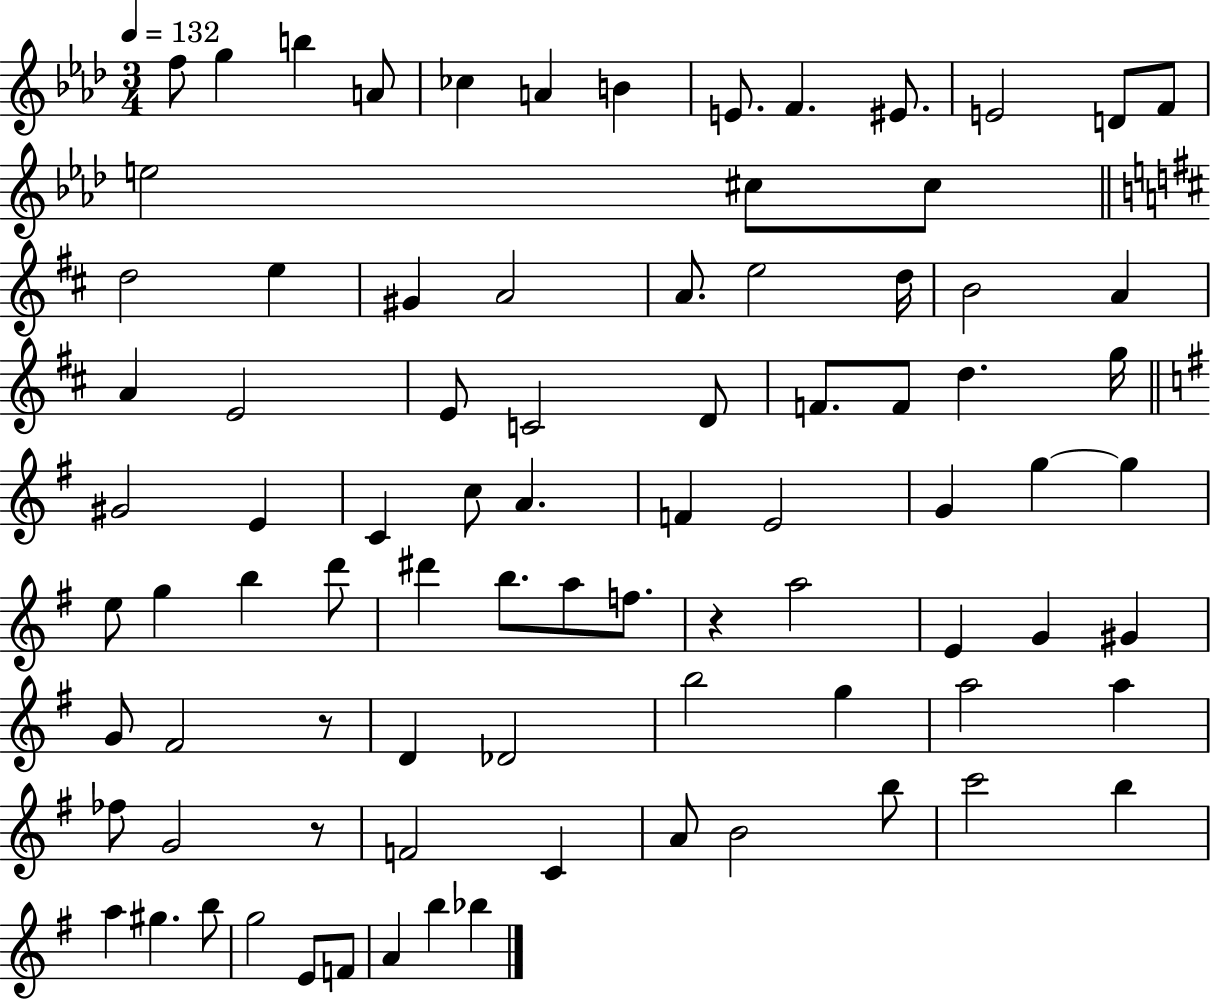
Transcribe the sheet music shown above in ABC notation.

X:1
T:
M:3/4
L:1/8
Q:1/4=132
K:Ab
f g2 =b2 =A | _c2 =A2 =B2 | =E3/2 F3 ^E3/2 | =E4 =D F |
=e4 ^c ^c ||
K:D
d4 e2 | ^G2 A4 | A3/2 e4 d/2 | B4 A2 |
A2 E4 | E =C4 D | =F3/2 =F d3 g/2 ||
K:G
^G4 E2 | C2 c A3 | =F2 E4 | G2 g2- g2 |
e g2 b2 d' | ^d'2 b3/2 a =f3/2 | z2 a4 | E2 G2 ^G2 |
G F4 z | D2 _D4 | b4 g2 | a4 a2 |
_f G4 z | =F4 C2 | A B4 b | c'4 b2 |
a2 ^g3 b | g4 E =F | A2 b2 _b2 |]